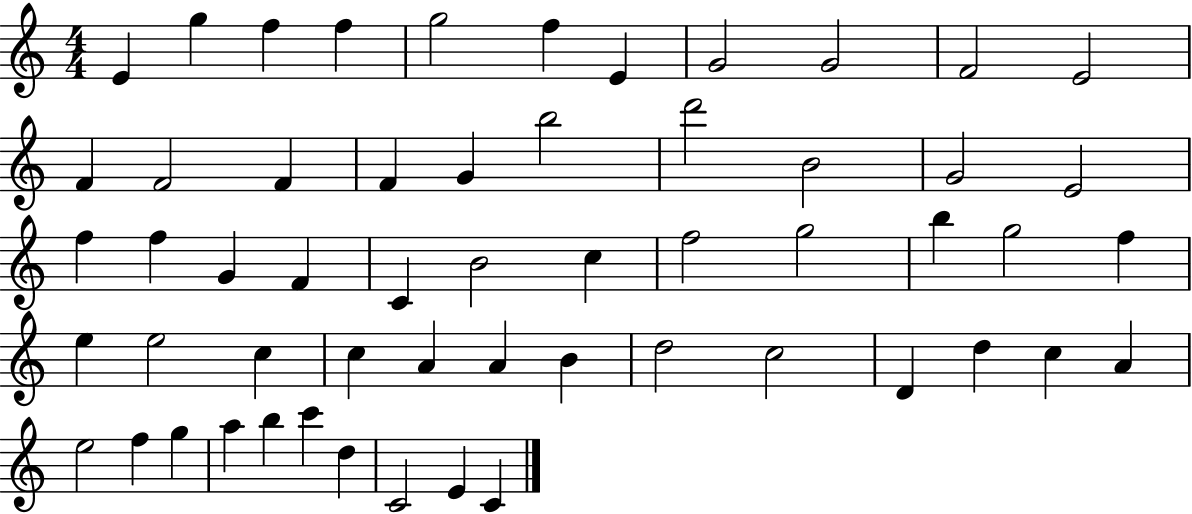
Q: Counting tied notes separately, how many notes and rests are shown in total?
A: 56